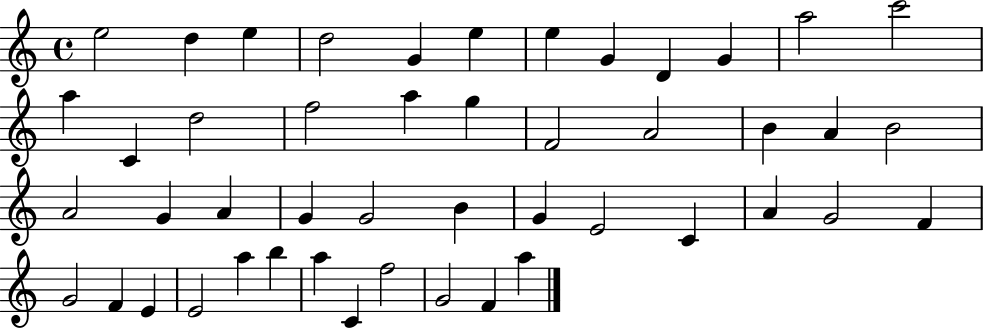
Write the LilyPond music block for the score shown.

{
  \clef treble
  \time 4/4
  \defaultTimeSignature
  \key c \major
  e''2 d''4 e''4 | d''2 g'4 e''4 | e''4 g'4 d'4 g'4 | a''2 c'''2 | \break a''4 c'4 d''2 | f''2 a''4 g''4 | f'2 a'2 | b'4 a'4 b'2 | \break a'2 g'4 a'4 | g'4 g'2 b'4 | g'4 e'2 c'4 | a'4 g'2 f'4 | \break g'2 f'4 e'4 | e'2 a''4 b''4 | a''4 c'4 f''2 | g'2 f'4 a''4 | \break \bar "|."
}